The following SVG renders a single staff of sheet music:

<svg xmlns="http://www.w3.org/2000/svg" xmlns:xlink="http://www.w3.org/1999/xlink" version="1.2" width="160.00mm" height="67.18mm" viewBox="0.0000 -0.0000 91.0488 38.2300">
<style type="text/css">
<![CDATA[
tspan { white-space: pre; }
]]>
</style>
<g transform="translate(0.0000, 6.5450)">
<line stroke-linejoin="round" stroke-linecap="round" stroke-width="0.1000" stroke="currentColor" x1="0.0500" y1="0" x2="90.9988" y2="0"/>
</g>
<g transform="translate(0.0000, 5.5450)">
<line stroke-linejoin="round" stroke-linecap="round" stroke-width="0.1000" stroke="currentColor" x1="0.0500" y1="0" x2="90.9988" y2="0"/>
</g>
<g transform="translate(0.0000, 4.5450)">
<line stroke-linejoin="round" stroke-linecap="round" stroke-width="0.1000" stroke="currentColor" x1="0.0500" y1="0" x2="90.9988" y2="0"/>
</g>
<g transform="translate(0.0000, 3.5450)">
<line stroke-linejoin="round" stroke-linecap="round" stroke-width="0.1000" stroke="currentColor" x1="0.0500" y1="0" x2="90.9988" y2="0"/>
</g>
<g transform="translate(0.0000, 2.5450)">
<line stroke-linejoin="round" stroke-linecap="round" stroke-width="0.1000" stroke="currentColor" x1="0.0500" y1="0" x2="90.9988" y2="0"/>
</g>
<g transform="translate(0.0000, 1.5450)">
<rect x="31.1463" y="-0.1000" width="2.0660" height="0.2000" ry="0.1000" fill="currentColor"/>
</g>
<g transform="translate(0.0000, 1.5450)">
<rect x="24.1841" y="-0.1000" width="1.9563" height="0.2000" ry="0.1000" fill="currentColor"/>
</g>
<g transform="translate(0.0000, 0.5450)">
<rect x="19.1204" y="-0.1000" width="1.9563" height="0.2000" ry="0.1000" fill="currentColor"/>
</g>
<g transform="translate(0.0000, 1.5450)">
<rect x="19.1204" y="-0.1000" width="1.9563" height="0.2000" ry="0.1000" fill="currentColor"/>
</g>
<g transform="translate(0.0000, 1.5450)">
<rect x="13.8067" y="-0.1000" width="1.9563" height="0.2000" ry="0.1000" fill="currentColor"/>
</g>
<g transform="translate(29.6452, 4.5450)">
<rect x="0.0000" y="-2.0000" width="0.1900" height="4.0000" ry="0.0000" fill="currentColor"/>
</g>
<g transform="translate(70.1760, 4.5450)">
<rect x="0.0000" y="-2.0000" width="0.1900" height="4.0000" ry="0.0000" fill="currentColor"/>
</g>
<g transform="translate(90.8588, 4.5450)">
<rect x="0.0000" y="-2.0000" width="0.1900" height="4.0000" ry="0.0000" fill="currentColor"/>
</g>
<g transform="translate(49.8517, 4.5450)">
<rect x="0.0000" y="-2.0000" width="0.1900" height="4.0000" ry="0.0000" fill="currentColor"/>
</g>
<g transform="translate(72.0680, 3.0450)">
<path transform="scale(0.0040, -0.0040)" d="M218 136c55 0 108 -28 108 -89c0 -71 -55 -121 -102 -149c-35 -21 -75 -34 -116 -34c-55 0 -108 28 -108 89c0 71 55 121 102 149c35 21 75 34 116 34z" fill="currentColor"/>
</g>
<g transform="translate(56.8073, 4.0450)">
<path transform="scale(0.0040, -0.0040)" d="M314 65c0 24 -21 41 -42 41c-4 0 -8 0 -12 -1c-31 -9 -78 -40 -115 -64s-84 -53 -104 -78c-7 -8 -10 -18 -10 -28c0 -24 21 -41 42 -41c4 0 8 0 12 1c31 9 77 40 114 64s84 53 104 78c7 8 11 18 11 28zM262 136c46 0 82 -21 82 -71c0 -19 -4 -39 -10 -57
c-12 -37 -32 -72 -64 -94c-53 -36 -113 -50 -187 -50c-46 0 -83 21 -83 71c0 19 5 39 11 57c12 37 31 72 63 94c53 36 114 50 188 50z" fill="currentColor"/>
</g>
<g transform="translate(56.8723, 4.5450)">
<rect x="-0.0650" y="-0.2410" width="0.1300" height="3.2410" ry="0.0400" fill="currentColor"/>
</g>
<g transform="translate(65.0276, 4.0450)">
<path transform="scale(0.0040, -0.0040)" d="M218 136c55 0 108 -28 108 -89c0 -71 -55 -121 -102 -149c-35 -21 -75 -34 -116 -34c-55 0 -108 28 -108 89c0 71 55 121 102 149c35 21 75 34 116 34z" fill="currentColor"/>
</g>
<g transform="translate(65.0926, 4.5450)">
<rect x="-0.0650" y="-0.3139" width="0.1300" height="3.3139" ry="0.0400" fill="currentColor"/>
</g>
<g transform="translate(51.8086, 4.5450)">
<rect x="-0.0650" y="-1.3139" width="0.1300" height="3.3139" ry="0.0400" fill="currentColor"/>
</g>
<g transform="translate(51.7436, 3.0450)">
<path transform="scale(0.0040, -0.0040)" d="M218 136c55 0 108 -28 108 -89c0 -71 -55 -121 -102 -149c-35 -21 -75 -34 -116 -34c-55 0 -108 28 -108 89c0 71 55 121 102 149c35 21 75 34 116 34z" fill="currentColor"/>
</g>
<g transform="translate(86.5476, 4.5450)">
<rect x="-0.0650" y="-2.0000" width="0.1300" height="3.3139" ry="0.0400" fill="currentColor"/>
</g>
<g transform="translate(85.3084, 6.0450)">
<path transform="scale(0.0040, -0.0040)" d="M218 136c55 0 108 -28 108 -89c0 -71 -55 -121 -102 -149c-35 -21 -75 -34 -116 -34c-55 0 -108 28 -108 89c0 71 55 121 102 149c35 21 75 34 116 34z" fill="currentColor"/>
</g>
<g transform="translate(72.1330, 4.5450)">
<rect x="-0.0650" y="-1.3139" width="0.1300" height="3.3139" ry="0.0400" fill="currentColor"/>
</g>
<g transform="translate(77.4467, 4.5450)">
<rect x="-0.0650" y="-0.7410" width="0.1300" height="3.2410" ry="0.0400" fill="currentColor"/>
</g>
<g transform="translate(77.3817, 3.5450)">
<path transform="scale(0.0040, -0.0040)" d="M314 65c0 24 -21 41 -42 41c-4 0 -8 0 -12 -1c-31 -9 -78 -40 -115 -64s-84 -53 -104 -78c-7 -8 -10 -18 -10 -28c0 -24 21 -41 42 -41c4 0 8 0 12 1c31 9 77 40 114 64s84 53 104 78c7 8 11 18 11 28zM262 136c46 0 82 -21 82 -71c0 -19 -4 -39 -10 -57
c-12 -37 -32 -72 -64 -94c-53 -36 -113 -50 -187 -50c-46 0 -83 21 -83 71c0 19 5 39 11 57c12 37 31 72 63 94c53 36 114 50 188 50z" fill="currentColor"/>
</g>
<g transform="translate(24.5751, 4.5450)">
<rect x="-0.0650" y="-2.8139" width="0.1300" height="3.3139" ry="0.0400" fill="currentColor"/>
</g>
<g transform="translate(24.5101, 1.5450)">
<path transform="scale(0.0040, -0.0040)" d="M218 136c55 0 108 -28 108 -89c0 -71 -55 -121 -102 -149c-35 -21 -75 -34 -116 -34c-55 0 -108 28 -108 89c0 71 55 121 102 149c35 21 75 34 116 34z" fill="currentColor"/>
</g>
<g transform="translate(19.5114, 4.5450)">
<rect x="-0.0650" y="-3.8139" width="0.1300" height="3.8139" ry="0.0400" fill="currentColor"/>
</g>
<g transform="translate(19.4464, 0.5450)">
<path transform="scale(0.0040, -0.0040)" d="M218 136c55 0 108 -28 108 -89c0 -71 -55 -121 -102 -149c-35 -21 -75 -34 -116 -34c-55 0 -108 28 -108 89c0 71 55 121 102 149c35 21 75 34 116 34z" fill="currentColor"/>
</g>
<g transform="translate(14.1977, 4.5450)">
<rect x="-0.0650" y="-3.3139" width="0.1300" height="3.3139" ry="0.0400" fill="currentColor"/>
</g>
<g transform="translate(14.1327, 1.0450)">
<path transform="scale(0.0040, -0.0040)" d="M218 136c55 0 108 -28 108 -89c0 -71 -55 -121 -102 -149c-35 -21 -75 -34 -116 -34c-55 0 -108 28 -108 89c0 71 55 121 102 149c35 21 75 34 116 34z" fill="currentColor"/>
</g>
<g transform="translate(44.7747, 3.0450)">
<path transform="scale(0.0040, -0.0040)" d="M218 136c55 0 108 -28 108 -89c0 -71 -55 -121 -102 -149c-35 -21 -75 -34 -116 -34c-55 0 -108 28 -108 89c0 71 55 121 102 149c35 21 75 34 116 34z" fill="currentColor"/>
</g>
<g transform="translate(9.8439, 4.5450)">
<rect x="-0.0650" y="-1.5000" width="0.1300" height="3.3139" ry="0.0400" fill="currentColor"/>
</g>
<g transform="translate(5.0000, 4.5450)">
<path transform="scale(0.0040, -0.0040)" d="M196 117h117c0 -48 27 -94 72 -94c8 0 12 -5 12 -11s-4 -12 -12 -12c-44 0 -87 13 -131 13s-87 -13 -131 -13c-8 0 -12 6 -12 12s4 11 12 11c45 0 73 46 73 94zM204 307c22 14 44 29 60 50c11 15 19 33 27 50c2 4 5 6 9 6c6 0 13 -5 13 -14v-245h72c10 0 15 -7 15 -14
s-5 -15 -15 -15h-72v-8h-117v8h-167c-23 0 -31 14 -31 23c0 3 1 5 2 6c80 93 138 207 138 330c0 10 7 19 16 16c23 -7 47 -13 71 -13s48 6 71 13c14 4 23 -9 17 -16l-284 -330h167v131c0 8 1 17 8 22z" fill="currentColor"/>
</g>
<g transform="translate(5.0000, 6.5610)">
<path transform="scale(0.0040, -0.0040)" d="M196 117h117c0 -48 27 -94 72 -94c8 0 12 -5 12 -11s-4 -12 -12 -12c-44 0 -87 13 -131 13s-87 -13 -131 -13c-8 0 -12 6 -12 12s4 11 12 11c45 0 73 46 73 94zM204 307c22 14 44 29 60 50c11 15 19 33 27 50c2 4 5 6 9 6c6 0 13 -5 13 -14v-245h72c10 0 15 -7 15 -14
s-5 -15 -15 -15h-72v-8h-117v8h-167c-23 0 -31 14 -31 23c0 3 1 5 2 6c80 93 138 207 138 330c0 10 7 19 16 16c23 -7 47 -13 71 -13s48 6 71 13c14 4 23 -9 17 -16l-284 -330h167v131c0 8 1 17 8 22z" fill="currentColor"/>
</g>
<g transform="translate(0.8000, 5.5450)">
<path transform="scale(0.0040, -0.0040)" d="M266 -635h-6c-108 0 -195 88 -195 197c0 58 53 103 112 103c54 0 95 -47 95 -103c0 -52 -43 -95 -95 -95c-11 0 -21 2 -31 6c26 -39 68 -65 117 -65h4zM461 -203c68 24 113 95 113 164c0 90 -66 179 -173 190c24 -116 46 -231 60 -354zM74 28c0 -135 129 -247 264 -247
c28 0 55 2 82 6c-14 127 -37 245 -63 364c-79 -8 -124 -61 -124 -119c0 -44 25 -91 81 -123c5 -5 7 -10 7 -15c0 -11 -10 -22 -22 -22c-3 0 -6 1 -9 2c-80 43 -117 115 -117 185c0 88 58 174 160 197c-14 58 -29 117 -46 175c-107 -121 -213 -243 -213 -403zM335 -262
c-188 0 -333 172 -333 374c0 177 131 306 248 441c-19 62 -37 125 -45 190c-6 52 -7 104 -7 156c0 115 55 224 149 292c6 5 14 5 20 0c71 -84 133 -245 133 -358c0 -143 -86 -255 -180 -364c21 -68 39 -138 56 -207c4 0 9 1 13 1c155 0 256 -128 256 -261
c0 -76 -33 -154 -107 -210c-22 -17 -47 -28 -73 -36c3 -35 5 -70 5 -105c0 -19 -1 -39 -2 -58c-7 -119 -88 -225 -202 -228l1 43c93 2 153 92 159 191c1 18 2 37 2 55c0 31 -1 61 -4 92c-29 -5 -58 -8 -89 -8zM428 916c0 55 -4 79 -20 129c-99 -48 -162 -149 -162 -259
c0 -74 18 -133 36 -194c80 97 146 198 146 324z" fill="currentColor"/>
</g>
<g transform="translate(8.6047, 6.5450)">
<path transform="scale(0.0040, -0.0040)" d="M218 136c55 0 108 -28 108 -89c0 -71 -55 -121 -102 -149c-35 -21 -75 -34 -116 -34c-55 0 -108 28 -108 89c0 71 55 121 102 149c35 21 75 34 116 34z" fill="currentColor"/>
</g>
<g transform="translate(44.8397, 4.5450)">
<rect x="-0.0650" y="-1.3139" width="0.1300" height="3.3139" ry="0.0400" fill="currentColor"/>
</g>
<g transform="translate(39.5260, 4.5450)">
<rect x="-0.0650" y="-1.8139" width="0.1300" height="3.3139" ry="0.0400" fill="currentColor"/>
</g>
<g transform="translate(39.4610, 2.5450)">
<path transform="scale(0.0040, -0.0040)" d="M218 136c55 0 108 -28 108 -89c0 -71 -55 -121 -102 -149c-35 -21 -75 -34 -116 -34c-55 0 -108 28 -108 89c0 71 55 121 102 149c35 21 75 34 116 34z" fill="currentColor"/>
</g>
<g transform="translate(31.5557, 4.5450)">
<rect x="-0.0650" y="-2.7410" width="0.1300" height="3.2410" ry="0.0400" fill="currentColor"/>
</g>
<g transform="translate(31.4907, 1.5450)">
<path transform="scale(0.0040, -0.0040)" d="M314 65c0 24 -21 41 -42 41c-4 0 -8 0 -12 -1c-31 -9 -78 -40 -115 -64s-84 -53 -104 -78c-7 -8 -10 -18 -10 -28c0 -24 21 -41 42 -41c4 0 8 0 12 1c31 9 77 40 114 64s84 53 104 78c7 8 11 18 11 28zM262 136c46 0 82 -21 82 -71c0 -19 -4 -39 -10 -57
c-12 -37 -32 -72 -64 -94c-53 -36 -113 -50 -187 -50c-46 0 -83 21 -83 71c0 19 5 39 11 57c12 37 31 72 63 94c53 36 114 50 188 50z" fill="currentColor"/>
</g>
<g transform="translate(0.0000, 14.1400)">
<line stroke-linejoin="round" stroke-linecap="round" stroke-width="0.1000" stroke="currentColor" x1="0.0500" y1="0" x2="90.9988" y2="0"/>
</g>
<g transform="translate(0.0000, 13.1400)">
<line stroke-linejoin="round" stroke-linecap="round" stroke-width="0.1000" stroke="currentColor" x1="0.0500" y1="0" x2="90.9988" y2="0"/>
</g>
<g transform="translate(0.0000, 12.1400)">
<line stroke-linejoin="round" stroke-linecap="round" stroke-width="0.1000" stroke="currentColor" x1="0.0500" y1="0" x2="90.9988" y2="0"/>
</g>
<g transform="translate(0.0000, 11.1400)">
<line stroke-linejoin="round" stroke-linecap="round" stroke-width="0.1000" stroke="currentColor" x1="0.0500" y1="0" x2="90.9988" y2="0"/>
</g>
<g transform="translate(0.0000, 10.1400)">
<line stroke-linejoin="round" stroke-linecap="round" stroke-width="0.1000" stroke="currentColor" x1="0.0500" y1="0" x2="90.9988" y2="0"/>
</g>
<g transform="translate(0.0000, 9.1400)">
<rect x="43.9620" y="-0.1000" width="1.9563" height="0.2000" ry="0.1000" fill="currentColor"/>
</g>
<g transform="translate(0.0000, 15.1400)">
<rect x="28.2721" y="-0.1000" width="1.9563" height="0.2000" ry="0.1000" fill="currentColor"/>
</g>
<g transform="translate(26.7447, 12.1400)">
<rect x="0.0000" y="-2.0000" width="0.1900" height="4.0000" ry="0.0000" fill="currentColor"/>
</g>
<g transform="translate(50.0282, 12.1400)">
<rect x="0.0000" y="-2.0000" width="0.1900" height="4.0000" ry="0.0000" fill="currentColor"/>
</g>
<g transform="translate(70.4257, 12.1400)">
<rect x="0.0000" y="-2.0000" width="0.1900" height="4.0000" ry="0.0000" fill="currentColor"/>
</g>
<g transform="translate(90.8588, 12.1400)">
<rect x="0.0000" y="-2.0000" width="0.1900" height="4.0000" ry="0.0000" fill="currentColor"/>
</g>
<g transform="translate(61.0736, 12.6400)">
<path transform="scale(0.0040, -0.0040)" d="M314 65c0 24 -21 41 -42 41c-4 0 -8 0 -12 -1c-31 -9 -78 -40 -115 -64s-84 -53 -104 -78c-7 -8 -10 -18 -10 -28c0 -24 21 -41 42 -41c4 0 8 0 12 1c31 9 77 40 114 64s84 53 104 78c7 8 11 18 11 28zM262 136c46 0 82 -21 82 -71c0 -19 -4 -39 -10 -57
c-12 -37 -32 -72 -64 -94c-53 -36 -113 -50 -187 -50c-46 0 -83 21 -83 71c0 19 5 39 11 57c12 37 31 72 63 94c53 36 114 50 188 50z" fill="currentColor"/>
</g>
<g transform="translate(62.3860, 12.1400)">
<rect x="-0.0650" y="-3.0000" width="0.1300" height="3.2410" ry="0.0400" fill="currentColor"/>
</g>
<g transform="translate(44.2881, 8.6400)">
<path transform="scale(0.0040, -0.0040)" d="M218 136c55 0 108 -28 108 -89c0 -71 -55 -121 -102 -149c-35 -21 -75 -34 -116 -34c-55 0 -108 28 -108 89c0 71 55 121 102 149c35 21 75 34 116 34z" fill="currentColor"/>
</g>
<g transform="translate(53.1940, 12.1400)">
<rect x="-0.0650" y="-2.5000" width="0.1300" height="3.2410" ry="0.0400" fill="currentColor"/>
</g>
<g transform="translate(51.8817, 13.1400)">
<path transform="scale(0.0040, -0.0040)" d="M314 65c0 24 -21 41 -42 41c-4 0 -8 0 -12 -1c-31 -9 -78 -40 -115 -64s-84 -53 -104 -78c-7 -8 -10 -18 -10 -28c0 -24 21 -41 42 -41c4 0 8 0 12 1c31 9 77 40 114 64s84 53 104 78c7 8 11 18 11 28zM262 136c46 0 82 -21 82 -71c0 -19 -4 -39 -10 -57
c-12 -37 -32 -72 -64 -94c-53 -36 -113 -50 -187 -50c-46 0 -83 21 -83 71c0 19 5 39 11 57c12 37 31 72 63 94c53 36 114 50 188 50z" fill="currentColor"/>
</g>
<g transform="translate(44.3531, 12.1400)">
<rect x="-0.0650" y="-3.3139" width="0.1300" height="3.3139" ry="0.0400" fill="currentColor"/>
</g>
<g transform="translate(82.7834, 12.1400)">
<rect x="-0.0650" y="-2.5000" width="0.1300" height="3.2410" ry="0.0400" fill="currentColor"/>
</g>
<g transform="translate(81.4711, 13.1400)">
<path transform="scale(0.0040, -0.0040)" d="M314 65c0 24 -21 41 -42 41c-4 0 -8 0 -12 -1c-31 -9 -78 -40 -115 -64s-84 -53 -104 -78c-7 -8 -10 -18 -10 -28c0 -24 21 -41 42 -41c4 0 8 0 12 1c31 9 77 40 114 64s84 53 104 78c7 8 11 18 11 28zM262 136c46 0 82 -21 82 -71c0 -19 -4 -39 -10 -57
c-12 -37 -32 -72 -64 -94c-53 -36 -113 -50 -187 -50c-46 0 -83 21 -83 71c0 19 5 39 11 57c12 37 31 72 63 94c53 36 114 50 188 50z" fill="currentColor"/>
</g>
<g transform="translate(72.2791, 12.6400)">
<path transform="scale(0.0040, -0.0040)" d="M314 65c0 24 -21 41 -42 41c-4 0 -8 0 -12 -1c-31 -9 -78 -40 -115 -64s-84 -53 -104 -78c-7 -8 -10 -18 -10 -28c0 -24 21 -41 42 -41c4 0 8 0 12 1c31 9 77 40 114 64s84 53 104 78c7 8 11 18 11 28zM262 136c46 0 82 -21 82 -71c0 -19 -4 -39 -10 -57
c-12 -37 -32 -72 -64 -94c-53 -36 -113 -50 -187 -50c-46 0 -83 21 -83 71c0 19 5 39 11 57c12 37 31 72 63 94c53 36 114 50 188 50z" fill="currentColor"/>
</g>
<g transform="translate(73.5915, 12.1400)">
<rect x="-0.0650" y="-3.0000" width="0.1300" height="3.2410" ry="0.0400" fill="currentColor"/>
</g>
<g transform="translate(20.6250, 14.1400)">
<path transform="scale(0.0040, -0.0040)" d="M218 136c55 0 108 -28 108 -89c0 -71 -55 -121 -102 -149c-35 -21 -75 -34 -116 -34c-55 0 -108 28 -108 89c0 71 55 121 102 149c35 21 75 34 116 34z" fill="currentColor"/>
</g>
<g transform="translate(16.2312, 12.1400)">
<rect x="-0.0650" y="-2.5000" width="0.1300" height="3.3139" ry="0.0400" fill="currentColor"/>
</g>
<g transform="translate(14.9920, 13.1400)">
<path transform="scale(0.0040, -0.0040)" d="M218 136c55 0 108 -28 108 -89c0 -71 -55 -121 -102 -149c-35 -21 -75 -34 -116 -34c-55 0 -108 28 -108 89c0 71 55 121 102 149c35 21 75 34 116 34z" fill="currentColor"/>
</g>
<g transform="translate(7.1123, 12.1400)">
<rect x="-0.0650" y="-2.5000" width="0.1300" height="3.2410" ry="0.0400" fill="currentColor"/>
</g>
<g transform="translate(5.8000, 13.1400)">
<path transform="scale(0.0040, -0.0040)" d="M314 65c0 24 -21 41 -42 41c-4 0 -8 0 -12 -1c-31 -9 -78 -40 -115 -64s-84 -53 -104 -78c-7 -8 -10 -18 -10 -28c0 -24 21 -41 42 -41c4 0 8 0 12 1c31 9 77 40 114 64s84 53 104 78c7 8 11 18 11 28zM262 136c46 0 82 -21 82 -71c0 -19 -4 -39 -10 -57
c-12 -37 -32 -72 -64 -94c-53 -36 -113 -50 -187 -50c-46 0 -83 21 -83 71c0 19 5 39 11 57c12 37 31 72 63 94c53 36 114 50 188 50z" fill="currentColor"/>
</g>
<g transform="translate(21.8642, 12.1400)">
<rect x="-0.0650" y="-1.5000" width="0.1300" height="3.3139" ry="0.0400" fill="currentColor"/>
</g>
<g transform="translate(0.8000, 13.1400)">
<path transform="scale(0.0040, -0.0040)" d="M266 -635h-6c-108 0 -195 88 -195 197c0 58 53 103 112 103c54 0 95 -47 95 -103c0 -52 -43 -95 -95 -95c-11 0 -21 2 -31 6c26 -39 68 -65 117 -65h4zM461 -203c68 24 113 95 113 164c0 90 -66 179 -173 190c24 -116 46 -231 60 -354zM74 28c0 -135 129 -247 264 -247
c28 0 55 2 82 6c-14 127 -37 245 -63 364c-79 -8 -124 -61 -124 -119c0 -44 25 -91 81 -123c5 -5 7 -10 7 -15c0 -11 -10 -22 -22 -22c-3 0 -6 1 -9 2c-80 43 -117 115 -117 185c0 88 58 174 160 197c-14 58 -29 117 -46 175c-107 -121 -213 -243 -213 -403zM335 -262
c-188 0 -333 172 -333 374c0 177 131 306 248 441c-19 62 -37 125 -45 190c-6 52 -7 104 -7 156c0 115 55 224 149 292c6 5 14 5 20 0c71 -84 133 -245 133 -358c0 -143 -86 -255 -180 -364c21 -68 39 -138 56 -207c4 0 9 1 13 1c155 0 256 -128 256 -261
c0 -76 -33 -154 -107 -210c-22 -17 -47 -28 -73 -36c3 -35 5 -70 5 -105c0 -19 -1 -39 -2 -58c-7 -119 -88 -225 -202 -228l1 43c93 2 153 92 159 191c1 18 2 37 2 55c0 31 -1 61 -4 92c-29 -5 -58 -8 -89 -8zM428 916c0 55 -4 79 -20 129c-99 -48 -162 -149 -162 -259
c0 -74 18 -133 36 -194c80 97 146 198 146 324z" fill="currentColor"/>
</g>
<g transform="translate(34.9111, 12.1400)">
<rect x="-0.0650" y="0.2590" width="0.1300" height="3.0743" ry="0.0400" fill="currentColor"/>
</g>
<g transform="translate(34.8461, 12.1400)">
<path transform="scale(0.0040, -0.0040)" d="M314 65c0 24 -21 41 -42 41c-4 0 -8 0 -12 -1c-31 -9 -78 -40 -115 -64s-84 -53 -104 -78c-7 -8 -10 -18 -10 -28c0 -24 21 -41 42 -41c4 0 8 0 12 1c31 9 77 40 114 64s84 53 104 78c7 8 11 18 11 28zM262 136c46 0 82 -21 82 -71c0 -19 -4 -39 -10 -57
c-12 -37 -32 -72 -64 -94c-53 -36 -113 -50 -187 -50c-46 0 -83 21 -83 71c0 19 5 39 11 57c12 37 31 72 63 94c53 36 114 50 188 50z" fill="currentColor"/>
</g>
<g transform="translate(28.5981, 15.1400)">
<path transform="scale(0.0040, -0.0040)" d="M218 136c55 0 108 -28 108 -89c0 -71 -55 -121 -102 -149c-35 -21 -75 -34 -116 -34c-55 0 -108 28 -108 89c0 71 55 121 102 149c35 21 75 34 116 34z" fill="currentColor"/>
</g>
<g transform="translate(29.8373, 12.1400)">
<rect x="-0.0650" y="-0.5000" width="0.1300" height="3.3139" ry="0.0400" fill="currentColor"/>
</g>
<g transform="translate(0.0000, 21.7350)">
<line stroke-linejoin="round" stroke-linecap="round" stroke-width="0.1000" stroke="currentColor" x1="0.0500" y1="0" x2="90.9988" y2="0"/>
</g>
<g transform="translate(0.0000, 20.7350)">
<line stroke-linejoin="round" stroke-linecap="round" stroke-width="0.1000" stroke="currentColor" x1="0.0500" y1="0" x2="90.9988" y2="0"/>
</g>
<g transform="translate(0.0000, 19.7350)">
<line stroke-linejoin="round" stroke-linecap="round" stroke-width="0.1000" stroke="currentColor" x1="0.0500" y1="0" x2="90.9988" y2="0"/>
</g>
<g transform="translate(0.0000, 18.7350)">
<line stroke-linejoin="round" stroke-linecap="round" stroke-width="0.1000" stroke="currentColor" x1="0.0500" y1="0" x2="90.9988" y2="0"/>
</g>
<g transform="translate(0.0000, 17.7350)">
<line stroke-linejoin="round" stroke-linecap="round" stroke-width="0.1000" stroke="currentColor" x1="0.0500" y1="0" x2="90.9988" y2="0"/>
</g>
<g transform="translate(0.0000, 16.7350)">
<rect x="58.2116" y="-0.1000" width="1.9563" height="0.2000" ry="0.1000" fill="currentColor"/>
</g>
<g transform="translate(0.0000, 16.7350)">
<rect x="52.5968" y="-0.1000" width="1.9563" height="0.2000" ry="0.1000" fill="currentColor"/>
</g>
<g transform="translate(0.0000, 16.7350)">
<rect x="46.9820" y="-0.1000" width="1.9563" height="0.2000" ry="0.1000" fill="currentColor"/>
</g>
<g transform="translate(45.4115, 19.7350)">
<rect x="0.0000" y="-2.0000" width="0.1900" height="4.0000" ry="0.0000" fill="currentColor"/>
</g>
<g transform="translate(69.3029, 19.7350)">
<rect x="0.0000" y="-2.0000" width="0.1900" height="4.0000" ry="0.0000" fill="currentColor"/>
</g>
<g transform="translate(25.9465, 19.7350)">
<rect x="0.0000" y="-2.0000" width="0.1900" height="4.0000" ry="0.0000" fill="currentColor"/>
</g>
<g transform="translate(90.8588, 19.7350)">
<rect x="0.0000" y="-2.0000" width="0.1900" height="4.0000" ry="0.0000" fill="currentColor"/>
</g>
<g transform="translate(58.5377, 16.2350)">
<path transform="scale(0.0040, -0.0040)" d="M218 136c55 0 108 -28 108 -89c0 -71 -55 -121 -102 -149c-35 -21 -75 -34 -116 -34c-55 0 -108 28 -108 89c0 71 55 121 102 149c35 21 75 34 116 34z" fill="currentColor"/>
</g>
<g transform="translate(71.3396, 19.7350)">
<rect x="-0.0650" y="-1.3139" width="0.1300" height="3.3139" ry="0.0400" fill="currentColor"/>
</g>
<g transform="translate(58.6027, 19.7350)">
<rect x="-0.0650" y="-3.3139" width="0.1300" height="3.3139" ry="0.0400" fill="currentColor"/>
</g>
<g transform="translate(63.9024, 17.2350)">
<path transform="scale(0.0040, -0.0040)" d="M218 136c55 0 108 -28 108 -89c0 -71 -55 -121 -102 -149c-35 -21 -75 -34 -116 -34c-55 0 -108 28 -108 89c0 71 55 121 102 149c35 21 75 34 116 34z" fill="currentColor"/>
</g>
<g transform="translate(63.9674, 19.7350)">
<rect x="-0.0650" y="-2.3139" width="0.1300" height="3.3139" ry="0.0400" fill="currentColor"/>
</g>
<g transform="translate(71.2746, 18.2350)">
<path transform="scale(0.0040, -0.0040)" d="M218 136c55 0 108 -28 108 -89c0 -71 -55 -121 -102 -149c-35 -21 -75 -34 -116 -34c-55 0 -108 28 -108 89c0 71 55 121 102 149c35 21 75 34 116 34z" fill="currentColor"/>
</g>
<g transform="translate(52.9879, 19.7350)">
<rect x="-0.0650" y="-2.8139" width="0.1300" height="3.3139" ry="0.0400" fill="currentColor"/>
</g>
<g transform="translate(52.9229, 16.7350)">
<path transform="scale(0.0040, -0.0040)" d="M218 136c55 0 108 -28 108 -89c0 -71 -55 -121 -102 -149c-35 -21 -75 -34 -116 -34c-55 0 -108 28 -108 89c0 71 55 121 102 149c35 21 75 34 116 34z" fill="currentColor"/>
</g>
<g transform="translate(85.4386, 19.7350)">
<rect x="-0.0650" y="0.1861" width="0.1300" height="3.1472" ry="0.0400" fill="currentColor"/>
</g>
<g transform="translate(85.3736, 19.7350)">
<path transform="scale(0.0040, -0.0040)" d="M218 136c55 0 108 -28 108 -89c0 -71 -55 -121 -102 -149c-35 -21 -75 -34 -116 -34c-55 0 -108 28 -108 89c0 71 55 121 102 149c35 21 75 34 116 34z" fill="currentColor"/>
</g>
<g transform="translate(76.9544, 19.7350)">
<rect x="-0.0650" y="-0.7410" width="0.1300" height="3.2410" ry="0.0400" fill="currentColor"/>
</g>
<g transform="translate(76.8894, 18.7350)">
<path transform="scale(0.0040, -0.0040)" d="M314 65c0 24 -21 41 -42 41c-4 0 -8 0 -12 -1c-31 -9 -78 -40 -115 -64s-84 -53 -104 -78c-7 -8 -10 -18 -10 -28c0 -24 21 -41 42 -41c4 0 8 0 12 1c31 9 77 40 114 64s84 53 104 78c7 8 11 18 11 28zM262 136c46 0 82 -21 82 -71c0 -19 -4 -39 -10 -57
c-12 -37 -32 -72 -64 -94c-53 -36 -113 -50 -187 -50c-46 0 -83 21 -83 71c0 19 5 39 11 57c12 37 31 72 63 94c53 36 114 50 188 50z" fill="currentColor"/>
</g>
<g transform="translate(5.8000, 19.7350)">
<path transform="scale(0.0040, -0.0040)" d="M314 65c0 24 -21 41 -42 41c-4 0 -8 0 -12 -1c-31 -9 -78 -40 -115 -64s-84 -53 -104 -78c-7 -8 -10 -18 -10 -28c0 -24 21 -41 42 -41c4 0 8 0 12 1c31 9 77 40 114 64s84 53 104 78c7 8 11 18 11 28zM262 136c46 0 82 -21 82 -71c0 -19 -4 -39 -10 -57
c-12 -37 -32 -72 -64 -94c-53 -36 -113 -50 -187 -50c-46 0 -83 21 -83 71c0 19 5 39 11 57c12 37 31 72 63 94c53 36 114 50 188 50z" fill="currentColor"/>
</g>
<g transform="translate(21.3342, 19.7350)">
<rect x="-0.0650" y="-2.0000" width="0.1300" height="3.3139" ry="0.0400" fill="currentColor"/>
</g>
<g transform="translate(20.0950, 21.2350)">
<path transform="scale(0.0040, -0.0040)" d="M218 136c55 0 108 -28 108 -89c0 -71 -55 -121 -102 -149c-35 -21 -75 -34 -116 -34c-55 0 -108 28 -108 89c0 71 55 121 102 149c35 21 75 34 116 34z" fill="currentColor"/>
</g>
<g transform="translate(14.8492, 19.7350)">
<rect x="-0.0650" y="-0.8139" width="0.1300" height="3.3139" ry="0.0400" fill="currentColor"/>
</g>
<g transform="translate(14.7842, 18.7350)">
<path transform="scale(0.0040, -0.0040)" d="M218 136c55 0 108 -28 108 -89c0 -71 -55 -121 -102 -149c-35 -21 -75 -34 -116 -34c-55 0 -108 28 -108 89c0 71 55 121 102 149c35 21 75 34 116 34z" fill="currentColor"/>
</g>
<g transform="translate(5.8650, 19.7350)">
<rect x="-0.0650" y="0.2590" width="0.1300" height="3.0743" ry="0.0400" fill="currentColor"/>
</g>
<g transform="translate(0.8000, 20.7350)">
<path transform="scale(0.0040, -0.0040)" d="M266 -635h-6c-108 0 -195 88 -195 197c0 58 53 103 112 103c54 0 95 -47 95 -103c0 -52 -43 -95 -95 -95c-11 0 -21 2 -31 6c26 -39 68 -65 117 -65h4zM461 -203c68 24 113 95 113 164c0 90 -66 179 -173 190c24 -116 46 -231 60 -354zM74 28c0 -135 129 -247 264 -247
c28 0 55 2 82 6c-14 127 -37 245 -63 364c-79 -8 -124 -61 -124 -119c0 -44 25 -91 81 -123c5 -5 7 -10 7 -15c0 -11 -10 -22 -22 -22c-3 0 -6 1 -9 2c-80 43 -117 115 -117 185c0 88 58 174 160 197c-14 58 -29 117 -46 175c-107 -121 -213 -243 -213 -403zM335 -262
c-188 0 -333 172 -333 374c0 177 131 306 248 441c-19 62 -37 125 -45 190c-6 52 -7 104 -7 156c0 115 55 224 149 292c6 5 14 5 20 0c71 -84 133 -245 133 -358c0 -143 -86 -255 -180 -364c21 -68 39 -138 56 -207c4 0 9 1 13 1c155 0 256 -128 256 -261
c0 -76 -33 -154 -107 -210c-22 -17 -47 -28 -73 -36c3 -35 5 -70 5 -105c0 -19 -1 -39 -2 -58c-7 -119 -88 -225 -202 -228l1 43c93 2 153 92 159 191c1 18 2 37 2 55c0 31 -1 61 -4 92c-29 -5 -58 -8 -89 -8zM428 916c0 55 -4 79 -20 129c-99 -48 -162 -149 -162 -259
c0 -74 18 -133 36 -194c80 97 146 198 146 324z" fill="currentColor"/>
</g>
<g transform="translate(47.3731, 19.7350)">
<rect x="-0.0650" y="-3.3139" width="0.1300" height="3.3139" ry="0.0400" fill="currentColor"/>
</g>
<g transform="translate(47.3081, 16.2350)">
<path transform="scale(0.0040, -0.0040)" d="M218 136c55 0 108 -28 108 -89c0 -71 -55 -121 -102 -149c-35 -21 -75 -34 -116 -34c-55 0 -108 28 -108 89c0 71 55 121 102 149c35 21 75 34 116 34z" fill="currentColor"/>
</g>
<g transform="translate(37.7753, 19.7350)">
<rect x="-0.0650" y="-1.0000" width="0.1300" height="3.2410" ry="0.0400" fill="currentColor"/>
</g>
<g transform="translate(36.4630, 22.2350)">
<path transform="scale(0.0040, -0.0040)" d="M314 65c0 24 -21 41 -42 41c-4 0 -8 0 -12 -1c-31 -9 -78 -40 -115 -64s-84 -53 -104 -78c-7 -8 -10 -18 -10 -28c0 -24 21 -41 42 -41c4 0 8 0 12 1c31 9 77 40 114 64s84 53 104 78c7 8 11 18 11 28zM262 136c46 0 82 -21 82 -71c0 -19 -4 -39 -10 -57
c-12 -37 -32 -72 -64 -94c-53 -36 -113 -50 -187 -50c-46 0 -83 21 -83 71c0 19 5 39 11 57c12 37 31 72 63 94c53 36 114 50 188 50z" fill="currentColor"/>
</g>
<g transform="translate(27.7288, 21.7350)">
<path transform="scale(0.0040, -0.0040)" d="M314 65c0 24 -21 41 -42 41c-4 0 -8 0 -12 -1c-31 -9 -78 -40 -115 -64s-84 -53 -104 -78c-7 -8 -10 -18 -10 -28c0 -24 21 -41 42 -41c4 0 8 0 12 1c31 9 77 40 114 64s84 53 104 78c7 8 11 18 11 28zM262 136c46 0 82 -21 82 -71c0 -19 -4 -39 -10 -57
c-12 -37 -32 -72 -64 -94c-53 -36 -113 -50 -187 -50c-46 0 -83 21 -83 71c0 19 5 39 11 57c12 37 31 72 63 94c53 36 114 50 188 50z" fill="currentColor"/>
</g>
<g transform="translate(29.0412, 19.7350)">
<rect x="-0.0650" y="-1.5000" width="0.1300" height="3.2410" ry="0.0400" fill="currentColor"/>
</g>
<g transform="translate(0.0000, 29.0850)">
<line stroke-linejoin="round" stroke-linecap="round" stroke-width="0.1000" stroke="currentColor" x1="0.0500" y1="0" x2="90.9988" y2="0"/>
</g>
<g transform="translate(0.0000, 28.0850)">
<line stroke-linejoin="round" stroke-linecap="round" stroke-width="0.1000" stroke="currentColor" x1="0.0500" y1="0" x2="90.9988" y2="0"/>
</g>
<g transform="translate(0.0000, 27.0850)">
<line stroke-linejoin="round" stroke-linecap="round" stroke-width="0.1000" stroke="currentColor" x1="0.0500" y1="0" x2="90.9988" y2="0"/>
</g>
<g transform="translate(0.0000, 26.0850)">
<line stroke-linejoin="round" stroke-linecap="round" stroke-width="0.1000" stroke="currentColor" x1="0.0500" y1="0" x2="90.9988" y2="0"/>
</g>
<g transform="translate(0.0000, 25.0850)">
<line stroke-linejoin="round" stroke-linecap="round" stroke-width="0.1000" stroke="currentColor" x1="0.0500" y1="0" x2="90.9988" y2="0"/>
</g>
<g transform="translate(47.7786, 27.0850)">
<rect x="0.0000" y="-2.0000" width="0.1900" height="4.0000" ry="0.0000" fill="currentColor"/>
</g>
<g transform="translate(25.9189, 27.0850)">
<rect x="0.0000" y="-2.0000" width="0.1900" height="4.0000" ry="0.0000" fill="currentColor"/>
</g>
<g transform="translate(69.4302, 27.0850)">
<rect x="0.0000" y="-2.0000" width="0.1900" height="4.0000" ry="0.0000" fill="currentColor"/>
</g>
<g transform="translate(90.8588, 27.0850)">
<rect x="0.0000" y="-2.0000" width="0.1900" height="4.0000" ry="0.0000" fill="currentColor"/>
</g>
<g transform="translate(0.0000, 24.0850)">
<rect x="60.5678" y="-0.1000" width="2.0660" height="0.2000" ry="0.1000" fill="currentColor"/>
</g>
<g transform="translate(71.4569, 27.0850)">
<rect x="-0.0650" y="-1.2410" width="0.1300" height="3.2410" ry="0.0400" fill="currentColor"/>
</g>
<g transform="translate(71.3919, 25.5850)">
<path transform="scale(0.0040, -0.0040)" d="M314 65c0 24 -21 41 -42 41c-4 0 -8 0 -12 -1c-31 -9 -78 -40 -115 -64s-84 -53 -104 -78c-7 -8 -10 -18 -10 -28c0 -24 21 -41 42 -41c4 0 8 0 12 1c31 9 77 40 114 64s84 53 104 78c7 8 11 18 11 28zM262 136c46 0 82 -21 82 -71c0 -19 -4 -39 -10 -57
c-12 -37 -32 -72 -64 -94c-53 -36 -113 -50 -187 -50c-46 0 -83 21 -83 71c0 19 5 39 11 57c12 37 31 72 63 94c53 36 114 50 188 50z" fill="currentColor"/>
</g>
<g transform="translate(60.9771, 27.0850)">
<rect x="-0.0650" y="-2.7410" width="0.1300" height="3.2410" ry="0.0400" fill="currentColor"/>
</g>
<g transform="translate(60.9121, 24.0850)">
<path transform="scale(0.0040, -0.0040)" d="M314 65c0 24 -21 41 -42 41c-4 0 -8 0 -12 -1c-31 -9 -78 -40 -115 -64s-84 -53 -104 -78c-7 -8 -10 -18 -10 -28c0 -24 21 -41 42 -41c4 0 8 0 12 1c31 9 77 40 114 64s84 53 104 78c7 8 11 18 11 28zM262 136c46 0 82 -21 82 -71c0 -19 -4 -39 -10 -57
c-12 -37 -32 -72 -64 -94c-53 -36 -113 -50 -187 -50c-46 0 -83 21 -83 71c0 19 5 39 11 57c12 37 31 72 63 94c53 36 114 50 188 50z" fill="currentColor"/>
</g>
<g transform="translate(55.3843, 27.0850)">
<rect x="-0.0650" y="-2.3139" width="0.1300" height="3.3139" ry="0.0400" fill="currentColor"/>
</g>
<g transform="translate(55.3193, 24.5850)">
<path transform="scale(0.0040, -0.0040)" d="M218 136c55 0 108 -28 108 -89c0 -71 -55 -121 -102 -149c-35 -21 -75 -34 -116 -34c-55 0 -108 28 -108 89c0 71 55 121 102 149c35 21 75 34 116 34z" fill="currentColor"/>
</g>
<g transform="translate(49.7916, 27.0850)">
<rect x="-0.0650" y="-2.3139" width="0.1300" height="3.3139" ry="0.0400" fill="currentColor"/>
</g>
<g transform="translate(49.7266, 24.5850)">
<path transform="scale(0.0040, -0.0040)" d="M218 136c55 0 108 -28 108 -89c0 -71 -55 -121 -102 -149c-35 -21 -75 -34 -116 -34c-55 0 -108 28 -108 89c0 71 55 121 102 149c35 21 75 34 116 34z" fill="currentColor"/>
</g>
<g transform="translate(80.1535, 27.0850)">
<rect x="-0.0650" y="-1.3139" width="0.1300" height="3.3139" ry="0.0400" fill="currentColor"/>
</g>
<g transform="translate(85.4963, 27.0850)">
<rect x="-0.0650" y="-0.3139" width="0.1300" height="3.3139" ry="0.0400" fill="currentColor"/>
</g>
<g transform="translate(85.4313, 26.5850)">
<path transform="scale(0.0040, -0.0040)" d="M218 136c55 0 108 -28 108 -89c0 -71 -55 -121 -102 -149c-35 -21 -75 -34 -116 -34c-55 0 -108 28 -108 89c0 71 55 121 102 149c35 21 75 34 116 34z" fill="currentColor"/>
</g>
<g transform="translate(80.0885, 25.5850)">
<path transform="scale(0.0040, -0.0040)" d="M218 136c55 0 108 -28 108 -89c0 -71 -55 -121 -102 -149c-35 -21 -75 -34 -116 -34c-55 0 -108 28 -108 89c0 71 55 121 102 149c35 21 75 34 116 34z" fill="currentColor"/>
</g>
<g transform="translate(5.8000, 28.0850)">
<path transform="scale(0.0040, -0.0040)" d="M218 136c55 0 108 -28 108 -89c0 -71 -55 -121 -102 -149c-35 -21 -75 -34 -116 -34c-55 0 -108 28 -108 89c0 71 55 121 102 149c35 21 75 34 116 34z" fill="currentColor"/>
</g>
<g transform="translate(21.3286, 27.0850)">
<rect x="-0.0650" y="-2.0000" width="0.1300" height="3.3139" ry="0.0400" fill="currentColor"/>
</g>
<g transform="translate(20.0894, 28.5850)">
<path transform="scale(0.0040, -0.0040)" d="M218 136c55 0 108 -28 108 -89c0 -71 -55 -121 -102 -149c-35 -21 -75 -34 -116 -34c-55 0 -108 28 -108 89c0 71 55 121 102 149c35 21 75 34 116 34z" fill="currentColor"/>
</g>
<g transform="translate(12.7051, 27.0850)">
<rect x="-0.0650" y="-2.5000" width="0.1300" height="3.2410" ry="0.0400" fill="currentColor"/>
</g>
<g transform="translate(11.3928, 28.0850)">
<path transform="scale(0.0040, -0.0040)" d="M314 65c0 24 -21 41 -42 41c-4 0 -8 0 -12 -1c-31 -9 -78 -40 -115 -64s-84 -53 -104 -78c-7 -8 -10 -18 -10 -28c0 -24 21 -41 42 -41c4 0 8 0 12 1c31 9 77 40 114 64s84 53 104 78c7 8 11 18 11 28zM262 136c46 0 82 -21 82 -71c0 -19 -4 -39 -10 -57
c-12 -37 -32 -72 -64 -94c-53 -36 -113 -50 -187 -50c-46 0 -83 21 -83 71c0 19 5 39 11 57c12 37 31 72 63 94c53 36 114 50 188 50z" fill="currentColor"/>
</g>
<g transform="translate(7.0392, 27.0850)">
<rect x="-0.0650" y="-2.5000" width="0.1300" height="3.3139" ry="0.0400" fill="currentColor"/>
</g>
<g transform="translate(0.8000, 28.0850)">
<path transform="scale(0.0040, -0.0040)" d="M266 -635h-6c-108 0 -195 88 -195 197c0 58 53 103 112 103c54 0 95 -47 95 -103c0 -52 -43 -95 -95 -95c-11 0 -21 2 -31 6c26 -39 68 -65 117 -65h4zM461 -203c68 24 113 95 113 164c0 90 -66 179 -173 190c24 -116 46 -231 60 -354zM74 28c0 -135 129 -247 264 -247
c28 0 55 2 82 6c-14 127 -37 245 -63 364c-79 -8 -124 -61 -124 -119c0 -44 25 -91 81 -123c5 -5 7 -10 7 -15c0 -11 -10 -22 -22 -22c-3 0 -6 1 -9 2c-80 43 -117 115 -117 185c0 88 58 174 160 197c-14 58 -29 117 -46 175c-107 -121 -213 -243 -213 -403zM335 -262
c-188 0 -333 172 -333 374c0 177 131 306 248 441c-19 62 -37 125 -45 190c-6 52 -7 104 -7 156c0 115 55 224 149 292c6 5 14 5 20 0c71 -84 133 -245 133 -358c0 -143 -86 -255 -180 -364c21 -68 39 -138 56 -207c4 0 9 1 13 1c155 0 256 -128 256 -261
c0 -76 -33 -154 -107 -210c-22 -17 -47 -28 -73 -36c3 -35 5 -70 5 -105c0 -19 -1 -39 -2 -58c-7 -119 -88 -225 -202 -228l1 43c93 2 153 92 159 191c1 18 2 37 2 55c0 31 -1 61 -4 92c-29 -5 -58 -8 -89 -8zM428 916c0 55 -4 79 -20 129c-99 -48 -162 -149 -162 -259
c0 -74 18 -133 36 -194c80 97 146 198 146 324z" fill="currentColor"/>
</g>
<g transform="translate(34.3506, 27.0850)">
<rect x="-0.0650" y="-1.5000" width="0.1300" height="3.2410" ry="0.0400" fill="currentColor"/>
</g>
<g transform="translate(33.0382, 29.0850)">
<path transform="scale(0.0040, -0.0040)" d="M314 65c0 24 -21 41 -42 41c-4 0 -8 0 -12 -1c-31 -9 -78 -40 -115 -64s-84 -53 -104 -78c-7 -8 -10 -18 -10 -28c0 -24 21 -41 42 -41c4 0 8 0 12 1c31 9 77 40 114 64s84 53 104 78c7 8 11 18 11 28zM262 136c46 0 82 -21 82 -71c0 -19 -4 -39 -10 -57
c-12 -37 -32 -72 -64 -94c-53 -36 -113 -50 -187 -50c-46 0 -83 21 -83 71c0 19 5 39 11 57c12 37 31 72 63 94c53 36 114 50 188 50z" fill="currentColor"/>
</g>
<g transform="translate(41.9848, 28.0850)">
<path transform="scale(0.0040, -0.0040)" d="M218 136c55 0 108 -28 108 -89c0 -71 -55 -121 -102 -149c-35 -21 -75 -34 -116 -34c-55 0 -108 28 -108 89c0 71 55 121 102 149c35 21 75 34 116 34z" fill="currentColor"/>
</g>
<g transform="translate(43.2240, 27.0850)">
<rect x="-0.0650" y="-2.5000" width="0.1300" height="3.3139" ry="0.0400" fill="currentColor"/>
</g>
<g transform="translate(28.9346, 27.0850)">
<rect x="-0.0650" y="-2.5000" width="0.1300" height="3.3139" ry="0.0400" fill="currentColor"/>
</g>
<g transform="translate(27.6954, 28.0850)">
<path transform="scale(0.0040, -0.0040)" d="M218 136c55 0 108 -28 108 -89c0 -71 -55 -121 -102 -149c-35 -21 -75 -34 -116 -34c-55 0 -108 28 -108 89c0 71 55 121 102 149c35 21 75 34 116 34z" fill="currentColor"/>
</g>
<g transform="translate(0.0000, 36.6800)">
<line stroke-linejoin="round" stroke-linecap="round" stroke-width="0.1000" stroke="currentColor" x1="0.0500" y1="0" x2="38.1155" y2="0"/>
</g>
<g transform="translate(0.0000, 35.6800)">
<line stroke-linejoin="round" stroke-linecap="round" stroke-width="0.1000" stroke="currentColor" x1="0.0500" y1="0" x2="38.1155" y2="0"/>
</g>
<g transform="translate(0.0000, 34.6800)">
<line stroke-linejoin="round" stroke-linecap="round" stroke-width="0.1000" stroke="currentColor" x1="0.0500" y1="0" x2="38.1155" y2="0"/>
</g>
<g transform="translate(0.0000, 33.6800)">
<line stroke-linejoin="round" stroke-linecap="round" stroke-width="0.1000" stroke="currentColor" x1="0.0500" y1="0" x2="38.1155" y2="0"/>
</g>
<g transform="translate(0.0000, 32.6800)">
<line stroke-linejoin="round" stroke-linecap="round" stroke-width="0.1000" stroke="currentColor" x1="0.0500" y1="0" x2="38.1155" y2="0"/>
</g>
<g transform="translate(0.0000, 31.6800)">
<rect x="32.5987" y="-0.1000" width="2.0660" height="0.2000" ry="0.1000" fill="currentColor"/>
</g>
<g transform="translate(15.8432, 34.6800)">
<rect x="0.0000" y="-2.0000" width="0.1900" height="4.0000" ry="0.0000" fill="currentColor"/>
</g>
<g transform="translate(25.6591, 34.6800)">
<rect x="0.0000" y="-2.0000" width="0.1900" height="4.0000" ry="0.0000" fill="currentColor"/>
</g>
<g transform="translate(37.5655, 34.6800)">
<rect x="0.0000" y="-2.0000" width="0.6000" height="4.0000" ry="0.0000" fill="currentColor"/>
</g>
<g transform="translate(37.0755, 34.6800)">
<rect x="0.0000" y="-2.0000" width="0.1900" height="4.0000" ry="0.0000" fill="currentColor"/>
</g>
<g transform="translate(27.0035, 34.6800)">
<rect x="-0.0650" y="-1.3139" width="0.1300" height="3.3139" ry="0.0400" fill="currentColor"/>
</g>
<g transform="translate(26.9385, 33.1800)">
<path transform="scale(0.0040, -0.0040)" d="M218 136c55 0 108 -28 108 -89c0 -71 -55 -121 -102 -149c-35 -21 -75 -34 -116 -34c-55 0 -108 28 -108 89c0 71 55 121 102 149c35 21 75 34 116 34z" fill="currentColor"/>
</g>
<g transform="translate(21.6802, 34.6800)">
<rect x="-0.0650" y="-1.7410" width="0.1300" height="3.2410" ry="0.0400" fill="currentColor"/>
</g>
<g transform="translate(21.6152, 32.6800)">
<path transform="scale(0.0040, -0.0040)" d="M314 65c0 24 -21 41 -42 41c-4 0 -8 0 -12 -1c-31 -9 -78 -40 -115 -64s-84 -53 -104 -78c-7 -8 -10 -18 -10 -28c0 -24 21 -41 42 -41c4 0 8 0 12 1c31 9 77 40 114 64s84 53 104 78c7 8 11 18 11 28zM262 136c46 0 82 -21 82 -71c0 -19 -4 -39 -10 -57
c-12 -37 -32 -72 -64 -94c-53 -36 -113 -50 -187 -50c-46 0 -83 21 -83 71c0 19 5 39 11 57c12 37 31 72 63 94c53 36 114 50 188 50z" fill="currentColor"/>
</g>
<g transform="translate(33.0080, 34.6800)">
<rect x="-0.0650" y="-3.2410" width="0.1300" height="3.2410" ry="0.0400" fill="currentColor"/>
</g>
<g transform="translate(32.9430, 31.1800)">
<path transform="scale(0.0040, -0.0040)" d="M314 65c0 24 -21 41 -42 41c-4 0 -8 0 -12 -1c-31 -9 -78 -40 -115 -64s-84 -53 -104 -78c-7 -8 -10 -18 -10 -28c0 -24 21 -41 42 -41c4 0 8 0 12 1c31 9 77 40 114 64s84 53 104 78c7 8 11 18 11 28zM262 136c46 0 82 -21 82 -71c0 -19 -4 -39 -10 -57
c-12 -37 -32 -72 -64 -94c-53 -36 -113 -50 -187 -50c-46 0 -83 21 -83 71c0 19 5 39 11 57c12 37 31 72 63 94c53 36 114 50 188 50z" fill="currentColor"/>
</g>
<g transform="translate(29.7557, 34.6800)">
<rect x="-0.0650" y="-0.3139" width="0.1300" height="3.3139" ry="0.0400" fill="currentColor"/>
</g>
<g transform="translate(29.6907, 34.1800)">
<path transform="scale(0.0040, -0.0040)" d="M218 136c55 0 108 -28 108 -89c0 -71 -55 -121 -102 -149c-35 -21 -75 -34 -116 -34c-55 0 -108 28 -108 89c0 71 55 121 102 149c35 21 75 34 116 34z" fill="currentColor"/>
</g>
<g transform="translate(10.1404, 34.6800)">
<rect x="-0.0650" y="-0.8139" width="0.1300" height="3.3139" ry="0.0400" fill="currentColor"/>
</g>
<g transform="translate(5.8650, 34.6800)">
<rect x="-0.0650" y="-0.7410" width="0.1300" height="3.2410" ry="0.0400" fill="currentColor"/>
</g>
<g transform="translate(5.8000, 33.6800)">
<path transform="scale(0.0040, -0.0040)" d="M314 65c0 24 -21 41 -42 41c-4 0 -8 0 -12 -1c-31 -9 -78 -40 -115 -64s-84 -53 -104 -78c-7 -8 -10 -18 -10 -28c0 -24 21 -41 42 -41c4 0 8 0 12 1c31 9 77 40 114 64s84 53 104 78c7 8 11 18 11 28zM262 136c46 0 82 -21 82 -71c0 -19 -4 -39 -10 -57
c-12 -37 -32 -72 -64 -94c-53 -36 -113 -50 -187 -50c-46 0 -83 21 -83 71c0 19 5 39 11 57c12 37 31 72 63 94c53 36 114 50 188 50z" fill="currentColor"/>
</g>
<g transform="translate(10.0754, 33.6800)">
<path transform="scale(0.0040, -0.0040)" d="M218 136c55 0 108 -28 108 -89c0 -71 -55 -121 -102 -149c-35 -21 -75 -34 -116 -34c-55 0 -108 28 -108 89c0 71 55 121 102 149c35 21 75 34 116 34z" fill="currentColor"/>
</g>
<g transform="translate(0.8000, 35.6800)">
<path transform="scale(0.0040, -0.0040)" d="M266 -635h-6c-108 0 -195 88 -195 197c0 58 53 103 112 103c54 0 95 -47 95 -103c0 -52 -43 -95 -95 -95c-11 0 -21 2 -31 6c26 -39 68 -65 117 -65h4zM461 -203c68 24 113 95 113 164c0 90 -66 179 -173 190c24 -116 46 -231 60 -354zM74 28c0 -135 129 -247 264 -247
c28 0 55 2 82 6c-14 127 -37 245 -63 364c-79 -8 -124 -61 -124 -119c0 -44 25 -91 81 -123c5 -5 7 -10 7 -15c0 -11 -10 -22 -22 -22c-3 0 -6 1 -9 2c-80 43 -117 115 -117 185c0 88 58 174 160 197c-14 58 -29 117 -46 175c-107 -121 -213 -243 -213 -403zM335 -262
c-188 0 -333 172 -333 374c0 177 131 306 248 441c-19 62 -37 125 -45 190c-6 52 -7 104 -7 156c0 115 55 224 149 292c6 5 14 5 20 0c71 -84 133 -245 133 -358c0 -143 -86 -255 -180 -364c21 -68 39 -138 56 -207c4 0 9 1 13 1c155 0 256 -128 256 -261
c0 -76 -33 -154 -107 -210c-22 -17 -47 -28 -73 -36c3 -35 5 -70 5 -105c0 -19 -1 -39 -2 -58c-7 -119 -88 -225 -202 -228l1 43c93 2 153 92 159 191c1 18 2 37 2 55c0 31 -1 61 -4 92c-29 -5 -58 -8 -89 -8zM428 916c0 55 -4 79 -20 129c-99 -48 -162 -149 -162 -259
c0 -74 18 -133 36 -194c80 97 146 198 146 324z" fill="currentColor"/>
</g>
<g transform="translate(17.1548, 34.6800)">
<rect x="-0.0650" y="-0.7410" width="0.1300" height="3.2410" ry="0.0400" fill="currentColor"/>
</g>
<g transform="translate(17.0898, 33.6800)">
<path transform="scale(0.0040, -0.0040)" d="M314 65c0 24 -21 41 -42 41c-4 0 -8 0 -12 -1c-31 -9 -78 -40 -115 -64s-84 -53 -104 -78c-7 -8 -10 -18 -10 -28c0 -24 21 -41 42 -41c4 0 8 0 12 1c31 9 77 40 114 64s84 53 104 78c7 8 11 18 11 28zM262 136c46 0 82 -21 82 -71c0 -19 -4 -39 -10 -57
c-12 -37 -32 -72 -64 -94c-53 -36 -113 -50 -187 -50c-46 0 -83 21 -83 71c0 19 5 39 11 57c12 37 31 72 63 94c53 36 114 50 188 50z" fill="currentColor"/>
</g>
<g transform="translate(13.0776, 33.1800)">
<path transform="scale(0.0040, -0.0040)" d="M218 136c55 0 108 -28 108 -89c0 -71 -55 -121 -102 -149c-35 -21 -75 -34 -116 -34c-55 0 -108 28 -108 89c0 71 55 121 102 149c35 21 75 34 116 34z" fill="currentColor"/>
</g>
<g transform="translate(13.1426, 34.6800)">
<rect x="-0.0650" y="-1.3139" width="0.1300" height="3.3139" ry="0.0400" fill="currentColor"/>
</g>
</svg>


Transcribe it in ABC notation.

X:1
T:
M:4/4
L:1/8
K:C
E2 b2 c'2 a2 | a4 f2 e2 | e2 c4 c2 | e2 d4 F2 |
G4 G2 E2 | C2 B4 b2 | G4 A4 | A4 G4 |
B4 d2 F2 | E4 D4 | b2 a2 b2 g2 | e2 d4 B2 |
G2 G4 F2 | G2 E4 G2 | g2 g2 a4 | e4 e2 c2 |
d4 d2 e2 | d4 f4 | e2 c2 b4 |]